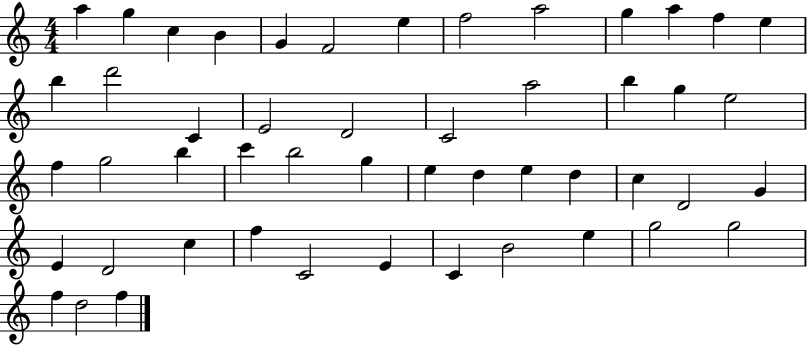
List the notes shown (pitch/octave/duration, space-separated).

A5/q G5/q C5/q B4/q G4/q F4/h E5/q F5/h A5/h G5/q A5/q F5/q E5/q B5/q D6/h C4/q E4/h D4/h C4/h A5/h B5/q G5/q E5/h F5/q G5/h B5/q C6/q B5/h G5/q E5/q D5/q E5/q D5/q C5/q D4/h G4/q E4/q D4/h C5/q F5/q C4/h E4/q C4/q B4/h E5/q G5/h G5/h F5/q D5/h F5/q